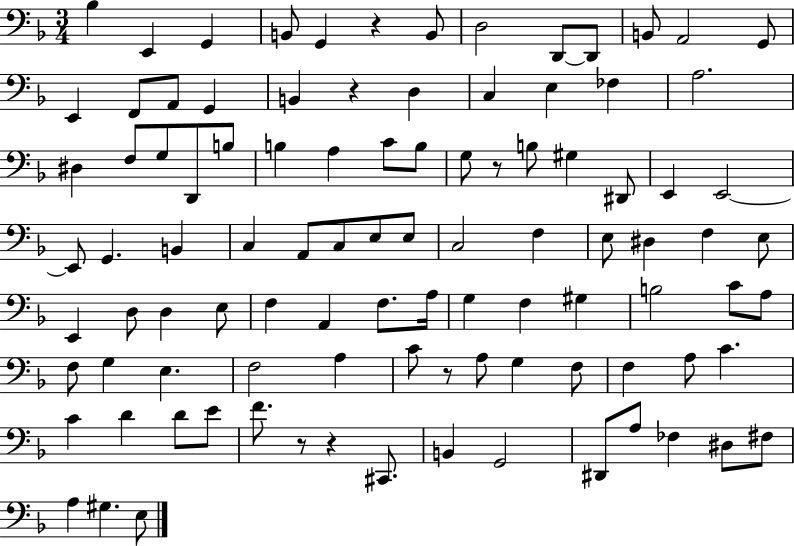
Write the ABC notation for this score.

X:1
T:
M:3/4
L:1/8
K:F clef=bass
B,2 E,,2 G,,2 | =B,, G,,2 z2 =B,, | D,4 D,,- D,, | =B,, A,,4 G,, |
E,,2 F,, A,, G,,2 | =B,,2 z2 D,2 | C,2 E,2 _F,2 | A,6 |
^D,2 F, G, =D,, =B, | =B,2 A,2 C =B, | G, z =B, ^G,2 ^D,, | E,,2 E,,4- |
E,, G,,3 =B,,2 | C,2 A,, C, E, E, | C,4 F,2 | E, ^D,2 F,2 E, |
E,,2 D, D,2 E, | F,2 A,,2 F,3/2 A,/2 | G,2 F,2 ^G,2 | =B,4 C A, |
F, G,2 E,3 | F,4 A,2 | C z A, G,2 F, | F,2 A, C3 |
C2 D2 D E | F3/2 z z2 ^C,,3/2 | =B,,2 G,,4 | ^D,, A, _F,2 ^D, ^F, |
A,2 ^G,3 E, |]